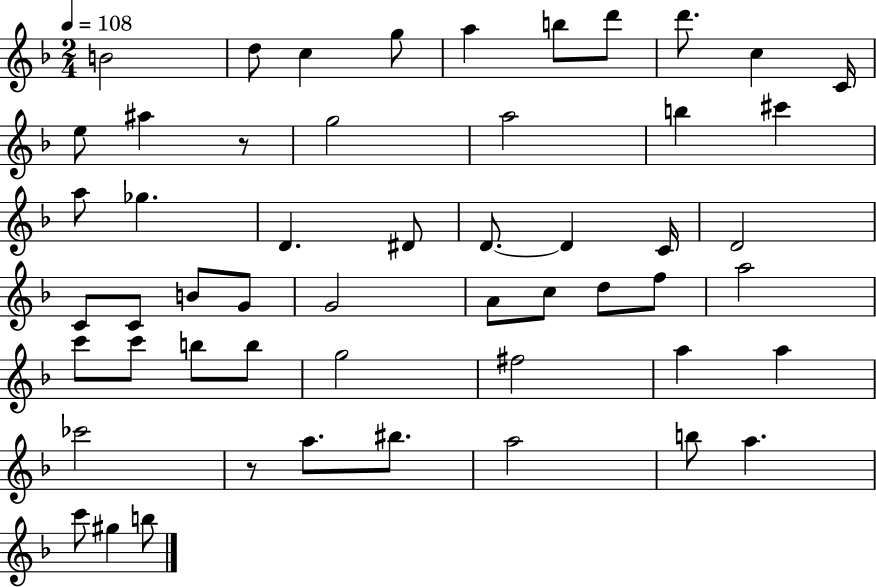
B4/h D5/e C5/q G5/e A5/q B5/e D6/e D6/e. C5/q C4/s E5/e A#5/q R/e G5/h A5/h B5/q C#6/q A5/e Gb5/q. D4/q. D#4/e D4/e. D4/q C4/s D4/h C4/e C4/e B4/e G4/e G4/h A4/e C5/e D5/e F5/e A5/h C6/e C6/e B5/e B5/e G5/h F#5/h A5/q A5/q Cb6/h R/e A5/e. B#5/e. A5/h B5/e A5/q. C6/e G#5/q B5/e